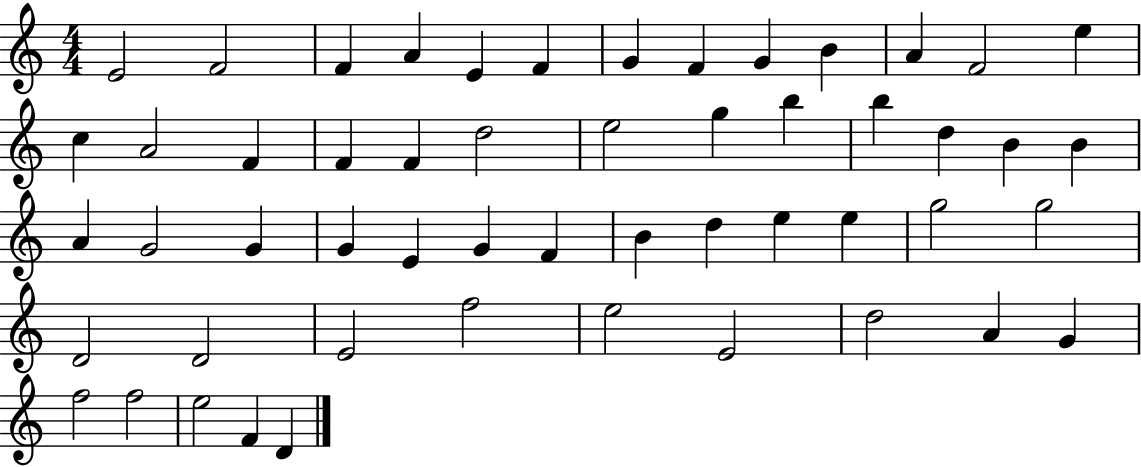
E4/h F4/h F4/q A4/q E4/q F4/q G4/q F4/q G4/q B4/q A4/q F4/h E5/q C5/q A4/h F4/q F4/q F4/q D5/h E5/h G5/q B5/q B5/q D5/q B4/q B4/q A4/q G4/h G4/q G4/q E4/q G4/q F4/q B4/q D5/q E5/q E5/q G5/h G5/h D4/h D4/h E4/h F5/h E5/h E4/h D5/h A4/q G4/q F5/h F5/h E5/h F4/q D4/q